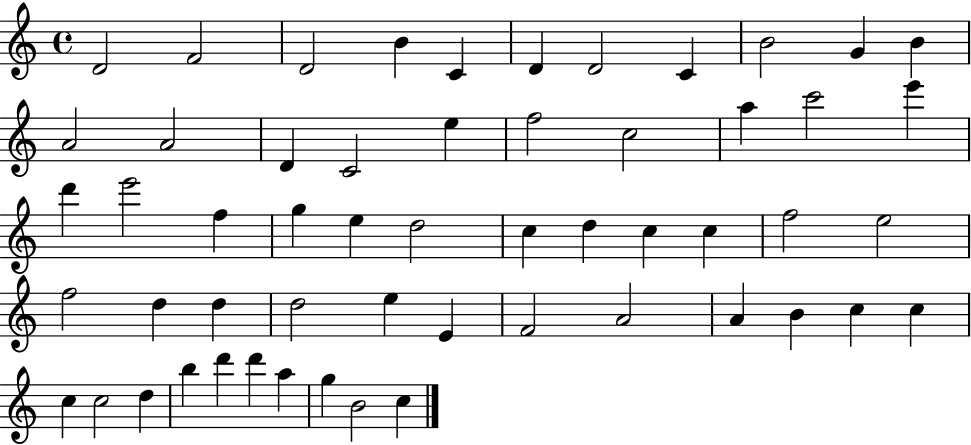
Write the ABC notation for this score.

X:1
T:
M:C
L:1/8
K:C
D4 F4 | D4 B2 C2 | D2 D4 C2 | B4 G2 B2 |
A4 A4 | D2 C4 e2 | f4 c4 | a2 c'4 e'2 |
d'2 e'4 f2 | g2 e2 d4 | c2 d2 c2 c2 | f4 e4 |
f4 d2 d2 | d4 e2 E2 | F4 A4 | A2 B2 c2 c2 |
c2 c4 d2 | b2 d'2 d'2 a2 | g2 B4 c2 |]